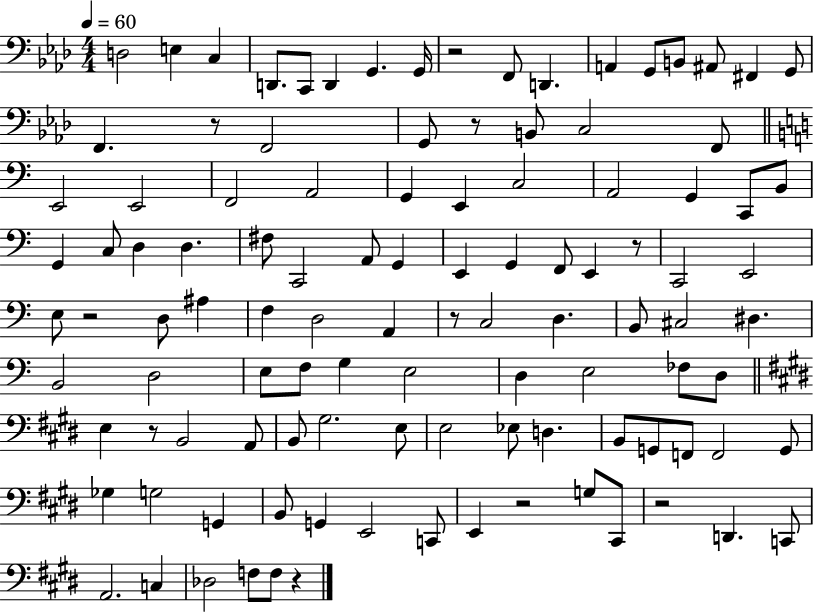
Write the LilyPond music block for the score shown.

{
  \clef bass
  \numericTimeSignature
  \time 4/4
  \key aes \major
  \tempo 4 = 60
  d2 e4 c4 | d,8. c,8 d,4 g,4. g,16 | r2 f,8 d,4. | a,4 g,8 b,8 ais,8 fis,4 g,8 | \break f,4. r8 f,2 | g,8 r8 b,8 c2 f,8 | \bar "||" \break \key c \major e,2 e,2 | f,2 a,2 | g,4 e,4 c2 | a,2 g,4 c,8 b,8 | \break g,4 c8 d4 d4. | fis8 c,2 a,8 g,4 | e,4 g,4 f,8 e,4 r8 | c,2 e,2 | \break e8 r2 d8 ais4 | f4 d2 a,4 | r8 c2 d4. | b,8 cis2 dis4. | \break b,2 d2 | e8 f8 g4 e2 | d4 e2 fes8 d8 | \bar "||" \break \key e \major e4 r8 b,2 a,8 | b,8 gis2. e8 | e2 ees8 d4. | b,8 g,8 f,8 f,2 g,8 | \break ges4 g2 g,4 | b,8 g,4 e,2 c,8 | e,4 r2 g8 cis,8 | r2 d,4. c,8 | \break a,2. c4 | des2 f8 f8 r4 | \bar "|."
}